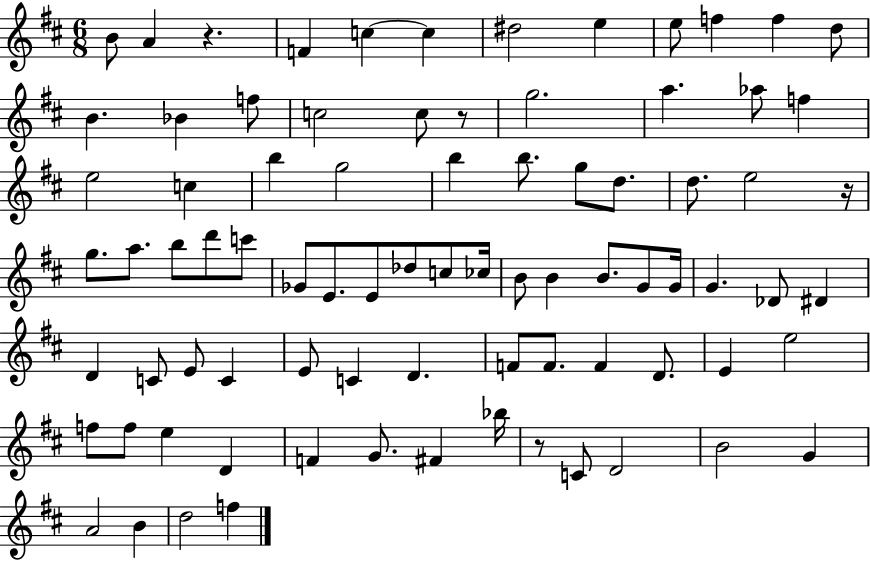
X:1
T:
M:6/8
L:1/8
K:D
B A2 z3 | =F2 =c2- =c2 | ^d4 e2 | e =f2 =f2 d |
B3 _B2 =f | =c4 =c z | g6 | a3 _a =f2 |
e4 =c2 | b2 g4 | b2 b3/2 g d3/2 | d3/2 e4 z/2 |
g3/2 a3/2 b d' =c' | _G E3/2 E _d =c _c/2 | B B2 B3/2 G G/2 | G3 _D ^D2 |
D2 =C E =C2 | E =C2 D3 | =F =F3/2 =F2 D3/2 | E2 e4 |
=f =f e2 D2 | =F2 G3/2 ^F2 _b/2 | z =C D4 | B4 G2 |
A4 B2 | d4 =f2 |]